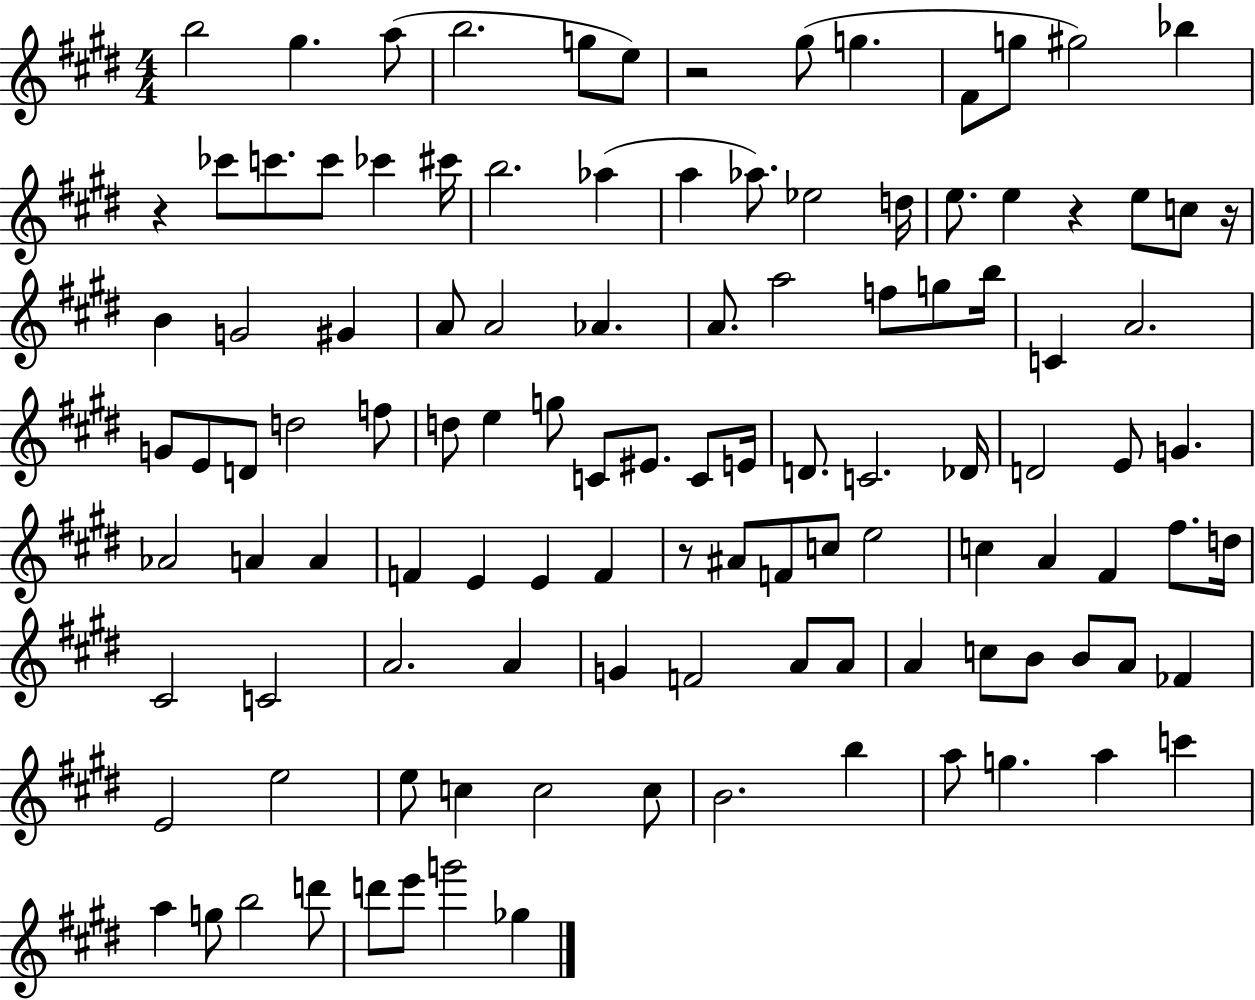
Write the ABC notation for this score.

X:1
T:
M:4/4
L:1/8
K:E
b4 g3 (a | b6 =g e) | z4 (g =g3 | F =g ^g4) _b2 |
z2 _c' =c'3/2 =c' _c'2 ^c'/2 | b6 (_a2 | a2 _a3/2) _e4 =d/2 | e3/2 e2 z2 e =c z/2 |
B2 =G4 ^G2 | A A4 _A3 | A3/2 a4 =f =g b/2 | =C2 A6 |
=G E =D =d4 =f | =d e2 =g =C ^E3/2 =C =E/2 | =D3/2 =C6 _D/2 | =D4 E =G3 |
_A4 =A2 =A2 | =F2 E2 E2 =F2 | z ^A =F =c e4 | =c2 A2 F2 f3/2 =d/2 |
C4 =C4 | A6 A2 | =G2 =F4 A A | A2 =c B B A _F2 |
E4 e4 | e =c2 =c4 =c | B6 b2 | a =g3 a2 =c'2 |
a2 =g b4 =d' | =d' e' =g'4 _g2 |]